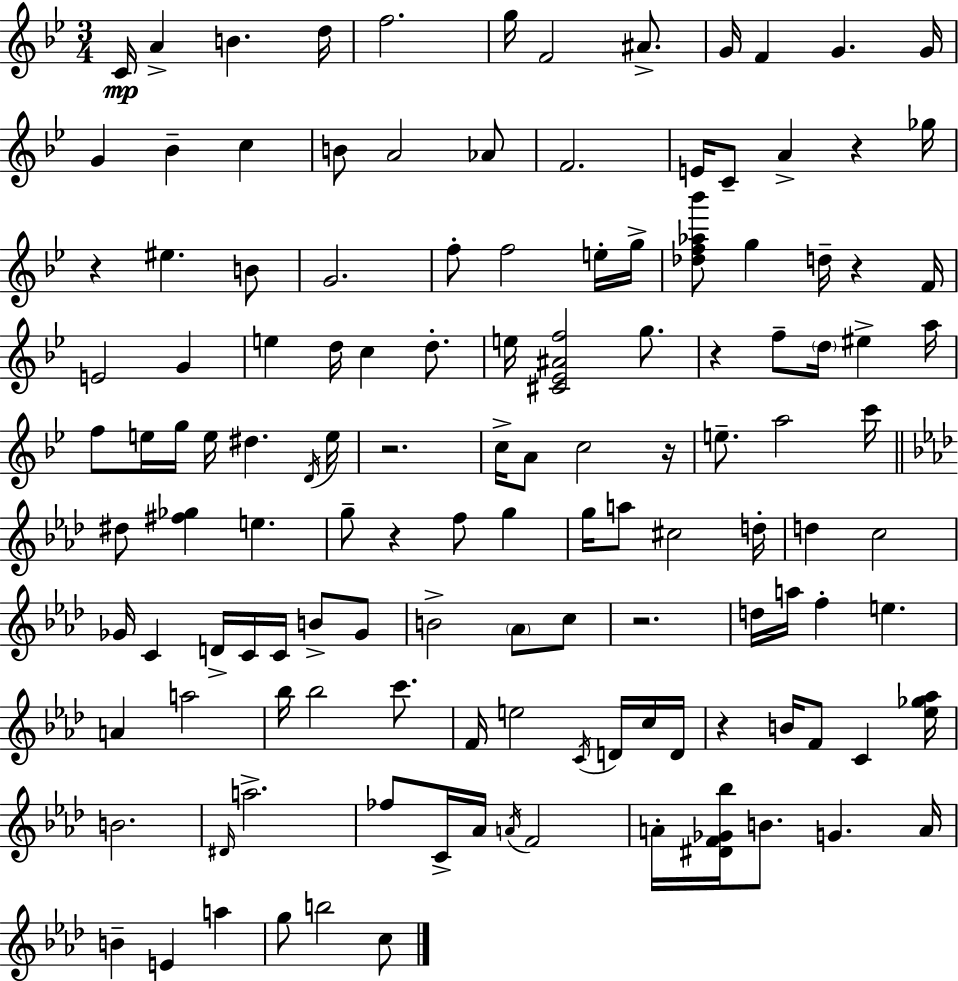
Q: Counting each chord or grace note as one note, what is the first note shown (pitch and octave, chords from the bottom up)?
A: C4